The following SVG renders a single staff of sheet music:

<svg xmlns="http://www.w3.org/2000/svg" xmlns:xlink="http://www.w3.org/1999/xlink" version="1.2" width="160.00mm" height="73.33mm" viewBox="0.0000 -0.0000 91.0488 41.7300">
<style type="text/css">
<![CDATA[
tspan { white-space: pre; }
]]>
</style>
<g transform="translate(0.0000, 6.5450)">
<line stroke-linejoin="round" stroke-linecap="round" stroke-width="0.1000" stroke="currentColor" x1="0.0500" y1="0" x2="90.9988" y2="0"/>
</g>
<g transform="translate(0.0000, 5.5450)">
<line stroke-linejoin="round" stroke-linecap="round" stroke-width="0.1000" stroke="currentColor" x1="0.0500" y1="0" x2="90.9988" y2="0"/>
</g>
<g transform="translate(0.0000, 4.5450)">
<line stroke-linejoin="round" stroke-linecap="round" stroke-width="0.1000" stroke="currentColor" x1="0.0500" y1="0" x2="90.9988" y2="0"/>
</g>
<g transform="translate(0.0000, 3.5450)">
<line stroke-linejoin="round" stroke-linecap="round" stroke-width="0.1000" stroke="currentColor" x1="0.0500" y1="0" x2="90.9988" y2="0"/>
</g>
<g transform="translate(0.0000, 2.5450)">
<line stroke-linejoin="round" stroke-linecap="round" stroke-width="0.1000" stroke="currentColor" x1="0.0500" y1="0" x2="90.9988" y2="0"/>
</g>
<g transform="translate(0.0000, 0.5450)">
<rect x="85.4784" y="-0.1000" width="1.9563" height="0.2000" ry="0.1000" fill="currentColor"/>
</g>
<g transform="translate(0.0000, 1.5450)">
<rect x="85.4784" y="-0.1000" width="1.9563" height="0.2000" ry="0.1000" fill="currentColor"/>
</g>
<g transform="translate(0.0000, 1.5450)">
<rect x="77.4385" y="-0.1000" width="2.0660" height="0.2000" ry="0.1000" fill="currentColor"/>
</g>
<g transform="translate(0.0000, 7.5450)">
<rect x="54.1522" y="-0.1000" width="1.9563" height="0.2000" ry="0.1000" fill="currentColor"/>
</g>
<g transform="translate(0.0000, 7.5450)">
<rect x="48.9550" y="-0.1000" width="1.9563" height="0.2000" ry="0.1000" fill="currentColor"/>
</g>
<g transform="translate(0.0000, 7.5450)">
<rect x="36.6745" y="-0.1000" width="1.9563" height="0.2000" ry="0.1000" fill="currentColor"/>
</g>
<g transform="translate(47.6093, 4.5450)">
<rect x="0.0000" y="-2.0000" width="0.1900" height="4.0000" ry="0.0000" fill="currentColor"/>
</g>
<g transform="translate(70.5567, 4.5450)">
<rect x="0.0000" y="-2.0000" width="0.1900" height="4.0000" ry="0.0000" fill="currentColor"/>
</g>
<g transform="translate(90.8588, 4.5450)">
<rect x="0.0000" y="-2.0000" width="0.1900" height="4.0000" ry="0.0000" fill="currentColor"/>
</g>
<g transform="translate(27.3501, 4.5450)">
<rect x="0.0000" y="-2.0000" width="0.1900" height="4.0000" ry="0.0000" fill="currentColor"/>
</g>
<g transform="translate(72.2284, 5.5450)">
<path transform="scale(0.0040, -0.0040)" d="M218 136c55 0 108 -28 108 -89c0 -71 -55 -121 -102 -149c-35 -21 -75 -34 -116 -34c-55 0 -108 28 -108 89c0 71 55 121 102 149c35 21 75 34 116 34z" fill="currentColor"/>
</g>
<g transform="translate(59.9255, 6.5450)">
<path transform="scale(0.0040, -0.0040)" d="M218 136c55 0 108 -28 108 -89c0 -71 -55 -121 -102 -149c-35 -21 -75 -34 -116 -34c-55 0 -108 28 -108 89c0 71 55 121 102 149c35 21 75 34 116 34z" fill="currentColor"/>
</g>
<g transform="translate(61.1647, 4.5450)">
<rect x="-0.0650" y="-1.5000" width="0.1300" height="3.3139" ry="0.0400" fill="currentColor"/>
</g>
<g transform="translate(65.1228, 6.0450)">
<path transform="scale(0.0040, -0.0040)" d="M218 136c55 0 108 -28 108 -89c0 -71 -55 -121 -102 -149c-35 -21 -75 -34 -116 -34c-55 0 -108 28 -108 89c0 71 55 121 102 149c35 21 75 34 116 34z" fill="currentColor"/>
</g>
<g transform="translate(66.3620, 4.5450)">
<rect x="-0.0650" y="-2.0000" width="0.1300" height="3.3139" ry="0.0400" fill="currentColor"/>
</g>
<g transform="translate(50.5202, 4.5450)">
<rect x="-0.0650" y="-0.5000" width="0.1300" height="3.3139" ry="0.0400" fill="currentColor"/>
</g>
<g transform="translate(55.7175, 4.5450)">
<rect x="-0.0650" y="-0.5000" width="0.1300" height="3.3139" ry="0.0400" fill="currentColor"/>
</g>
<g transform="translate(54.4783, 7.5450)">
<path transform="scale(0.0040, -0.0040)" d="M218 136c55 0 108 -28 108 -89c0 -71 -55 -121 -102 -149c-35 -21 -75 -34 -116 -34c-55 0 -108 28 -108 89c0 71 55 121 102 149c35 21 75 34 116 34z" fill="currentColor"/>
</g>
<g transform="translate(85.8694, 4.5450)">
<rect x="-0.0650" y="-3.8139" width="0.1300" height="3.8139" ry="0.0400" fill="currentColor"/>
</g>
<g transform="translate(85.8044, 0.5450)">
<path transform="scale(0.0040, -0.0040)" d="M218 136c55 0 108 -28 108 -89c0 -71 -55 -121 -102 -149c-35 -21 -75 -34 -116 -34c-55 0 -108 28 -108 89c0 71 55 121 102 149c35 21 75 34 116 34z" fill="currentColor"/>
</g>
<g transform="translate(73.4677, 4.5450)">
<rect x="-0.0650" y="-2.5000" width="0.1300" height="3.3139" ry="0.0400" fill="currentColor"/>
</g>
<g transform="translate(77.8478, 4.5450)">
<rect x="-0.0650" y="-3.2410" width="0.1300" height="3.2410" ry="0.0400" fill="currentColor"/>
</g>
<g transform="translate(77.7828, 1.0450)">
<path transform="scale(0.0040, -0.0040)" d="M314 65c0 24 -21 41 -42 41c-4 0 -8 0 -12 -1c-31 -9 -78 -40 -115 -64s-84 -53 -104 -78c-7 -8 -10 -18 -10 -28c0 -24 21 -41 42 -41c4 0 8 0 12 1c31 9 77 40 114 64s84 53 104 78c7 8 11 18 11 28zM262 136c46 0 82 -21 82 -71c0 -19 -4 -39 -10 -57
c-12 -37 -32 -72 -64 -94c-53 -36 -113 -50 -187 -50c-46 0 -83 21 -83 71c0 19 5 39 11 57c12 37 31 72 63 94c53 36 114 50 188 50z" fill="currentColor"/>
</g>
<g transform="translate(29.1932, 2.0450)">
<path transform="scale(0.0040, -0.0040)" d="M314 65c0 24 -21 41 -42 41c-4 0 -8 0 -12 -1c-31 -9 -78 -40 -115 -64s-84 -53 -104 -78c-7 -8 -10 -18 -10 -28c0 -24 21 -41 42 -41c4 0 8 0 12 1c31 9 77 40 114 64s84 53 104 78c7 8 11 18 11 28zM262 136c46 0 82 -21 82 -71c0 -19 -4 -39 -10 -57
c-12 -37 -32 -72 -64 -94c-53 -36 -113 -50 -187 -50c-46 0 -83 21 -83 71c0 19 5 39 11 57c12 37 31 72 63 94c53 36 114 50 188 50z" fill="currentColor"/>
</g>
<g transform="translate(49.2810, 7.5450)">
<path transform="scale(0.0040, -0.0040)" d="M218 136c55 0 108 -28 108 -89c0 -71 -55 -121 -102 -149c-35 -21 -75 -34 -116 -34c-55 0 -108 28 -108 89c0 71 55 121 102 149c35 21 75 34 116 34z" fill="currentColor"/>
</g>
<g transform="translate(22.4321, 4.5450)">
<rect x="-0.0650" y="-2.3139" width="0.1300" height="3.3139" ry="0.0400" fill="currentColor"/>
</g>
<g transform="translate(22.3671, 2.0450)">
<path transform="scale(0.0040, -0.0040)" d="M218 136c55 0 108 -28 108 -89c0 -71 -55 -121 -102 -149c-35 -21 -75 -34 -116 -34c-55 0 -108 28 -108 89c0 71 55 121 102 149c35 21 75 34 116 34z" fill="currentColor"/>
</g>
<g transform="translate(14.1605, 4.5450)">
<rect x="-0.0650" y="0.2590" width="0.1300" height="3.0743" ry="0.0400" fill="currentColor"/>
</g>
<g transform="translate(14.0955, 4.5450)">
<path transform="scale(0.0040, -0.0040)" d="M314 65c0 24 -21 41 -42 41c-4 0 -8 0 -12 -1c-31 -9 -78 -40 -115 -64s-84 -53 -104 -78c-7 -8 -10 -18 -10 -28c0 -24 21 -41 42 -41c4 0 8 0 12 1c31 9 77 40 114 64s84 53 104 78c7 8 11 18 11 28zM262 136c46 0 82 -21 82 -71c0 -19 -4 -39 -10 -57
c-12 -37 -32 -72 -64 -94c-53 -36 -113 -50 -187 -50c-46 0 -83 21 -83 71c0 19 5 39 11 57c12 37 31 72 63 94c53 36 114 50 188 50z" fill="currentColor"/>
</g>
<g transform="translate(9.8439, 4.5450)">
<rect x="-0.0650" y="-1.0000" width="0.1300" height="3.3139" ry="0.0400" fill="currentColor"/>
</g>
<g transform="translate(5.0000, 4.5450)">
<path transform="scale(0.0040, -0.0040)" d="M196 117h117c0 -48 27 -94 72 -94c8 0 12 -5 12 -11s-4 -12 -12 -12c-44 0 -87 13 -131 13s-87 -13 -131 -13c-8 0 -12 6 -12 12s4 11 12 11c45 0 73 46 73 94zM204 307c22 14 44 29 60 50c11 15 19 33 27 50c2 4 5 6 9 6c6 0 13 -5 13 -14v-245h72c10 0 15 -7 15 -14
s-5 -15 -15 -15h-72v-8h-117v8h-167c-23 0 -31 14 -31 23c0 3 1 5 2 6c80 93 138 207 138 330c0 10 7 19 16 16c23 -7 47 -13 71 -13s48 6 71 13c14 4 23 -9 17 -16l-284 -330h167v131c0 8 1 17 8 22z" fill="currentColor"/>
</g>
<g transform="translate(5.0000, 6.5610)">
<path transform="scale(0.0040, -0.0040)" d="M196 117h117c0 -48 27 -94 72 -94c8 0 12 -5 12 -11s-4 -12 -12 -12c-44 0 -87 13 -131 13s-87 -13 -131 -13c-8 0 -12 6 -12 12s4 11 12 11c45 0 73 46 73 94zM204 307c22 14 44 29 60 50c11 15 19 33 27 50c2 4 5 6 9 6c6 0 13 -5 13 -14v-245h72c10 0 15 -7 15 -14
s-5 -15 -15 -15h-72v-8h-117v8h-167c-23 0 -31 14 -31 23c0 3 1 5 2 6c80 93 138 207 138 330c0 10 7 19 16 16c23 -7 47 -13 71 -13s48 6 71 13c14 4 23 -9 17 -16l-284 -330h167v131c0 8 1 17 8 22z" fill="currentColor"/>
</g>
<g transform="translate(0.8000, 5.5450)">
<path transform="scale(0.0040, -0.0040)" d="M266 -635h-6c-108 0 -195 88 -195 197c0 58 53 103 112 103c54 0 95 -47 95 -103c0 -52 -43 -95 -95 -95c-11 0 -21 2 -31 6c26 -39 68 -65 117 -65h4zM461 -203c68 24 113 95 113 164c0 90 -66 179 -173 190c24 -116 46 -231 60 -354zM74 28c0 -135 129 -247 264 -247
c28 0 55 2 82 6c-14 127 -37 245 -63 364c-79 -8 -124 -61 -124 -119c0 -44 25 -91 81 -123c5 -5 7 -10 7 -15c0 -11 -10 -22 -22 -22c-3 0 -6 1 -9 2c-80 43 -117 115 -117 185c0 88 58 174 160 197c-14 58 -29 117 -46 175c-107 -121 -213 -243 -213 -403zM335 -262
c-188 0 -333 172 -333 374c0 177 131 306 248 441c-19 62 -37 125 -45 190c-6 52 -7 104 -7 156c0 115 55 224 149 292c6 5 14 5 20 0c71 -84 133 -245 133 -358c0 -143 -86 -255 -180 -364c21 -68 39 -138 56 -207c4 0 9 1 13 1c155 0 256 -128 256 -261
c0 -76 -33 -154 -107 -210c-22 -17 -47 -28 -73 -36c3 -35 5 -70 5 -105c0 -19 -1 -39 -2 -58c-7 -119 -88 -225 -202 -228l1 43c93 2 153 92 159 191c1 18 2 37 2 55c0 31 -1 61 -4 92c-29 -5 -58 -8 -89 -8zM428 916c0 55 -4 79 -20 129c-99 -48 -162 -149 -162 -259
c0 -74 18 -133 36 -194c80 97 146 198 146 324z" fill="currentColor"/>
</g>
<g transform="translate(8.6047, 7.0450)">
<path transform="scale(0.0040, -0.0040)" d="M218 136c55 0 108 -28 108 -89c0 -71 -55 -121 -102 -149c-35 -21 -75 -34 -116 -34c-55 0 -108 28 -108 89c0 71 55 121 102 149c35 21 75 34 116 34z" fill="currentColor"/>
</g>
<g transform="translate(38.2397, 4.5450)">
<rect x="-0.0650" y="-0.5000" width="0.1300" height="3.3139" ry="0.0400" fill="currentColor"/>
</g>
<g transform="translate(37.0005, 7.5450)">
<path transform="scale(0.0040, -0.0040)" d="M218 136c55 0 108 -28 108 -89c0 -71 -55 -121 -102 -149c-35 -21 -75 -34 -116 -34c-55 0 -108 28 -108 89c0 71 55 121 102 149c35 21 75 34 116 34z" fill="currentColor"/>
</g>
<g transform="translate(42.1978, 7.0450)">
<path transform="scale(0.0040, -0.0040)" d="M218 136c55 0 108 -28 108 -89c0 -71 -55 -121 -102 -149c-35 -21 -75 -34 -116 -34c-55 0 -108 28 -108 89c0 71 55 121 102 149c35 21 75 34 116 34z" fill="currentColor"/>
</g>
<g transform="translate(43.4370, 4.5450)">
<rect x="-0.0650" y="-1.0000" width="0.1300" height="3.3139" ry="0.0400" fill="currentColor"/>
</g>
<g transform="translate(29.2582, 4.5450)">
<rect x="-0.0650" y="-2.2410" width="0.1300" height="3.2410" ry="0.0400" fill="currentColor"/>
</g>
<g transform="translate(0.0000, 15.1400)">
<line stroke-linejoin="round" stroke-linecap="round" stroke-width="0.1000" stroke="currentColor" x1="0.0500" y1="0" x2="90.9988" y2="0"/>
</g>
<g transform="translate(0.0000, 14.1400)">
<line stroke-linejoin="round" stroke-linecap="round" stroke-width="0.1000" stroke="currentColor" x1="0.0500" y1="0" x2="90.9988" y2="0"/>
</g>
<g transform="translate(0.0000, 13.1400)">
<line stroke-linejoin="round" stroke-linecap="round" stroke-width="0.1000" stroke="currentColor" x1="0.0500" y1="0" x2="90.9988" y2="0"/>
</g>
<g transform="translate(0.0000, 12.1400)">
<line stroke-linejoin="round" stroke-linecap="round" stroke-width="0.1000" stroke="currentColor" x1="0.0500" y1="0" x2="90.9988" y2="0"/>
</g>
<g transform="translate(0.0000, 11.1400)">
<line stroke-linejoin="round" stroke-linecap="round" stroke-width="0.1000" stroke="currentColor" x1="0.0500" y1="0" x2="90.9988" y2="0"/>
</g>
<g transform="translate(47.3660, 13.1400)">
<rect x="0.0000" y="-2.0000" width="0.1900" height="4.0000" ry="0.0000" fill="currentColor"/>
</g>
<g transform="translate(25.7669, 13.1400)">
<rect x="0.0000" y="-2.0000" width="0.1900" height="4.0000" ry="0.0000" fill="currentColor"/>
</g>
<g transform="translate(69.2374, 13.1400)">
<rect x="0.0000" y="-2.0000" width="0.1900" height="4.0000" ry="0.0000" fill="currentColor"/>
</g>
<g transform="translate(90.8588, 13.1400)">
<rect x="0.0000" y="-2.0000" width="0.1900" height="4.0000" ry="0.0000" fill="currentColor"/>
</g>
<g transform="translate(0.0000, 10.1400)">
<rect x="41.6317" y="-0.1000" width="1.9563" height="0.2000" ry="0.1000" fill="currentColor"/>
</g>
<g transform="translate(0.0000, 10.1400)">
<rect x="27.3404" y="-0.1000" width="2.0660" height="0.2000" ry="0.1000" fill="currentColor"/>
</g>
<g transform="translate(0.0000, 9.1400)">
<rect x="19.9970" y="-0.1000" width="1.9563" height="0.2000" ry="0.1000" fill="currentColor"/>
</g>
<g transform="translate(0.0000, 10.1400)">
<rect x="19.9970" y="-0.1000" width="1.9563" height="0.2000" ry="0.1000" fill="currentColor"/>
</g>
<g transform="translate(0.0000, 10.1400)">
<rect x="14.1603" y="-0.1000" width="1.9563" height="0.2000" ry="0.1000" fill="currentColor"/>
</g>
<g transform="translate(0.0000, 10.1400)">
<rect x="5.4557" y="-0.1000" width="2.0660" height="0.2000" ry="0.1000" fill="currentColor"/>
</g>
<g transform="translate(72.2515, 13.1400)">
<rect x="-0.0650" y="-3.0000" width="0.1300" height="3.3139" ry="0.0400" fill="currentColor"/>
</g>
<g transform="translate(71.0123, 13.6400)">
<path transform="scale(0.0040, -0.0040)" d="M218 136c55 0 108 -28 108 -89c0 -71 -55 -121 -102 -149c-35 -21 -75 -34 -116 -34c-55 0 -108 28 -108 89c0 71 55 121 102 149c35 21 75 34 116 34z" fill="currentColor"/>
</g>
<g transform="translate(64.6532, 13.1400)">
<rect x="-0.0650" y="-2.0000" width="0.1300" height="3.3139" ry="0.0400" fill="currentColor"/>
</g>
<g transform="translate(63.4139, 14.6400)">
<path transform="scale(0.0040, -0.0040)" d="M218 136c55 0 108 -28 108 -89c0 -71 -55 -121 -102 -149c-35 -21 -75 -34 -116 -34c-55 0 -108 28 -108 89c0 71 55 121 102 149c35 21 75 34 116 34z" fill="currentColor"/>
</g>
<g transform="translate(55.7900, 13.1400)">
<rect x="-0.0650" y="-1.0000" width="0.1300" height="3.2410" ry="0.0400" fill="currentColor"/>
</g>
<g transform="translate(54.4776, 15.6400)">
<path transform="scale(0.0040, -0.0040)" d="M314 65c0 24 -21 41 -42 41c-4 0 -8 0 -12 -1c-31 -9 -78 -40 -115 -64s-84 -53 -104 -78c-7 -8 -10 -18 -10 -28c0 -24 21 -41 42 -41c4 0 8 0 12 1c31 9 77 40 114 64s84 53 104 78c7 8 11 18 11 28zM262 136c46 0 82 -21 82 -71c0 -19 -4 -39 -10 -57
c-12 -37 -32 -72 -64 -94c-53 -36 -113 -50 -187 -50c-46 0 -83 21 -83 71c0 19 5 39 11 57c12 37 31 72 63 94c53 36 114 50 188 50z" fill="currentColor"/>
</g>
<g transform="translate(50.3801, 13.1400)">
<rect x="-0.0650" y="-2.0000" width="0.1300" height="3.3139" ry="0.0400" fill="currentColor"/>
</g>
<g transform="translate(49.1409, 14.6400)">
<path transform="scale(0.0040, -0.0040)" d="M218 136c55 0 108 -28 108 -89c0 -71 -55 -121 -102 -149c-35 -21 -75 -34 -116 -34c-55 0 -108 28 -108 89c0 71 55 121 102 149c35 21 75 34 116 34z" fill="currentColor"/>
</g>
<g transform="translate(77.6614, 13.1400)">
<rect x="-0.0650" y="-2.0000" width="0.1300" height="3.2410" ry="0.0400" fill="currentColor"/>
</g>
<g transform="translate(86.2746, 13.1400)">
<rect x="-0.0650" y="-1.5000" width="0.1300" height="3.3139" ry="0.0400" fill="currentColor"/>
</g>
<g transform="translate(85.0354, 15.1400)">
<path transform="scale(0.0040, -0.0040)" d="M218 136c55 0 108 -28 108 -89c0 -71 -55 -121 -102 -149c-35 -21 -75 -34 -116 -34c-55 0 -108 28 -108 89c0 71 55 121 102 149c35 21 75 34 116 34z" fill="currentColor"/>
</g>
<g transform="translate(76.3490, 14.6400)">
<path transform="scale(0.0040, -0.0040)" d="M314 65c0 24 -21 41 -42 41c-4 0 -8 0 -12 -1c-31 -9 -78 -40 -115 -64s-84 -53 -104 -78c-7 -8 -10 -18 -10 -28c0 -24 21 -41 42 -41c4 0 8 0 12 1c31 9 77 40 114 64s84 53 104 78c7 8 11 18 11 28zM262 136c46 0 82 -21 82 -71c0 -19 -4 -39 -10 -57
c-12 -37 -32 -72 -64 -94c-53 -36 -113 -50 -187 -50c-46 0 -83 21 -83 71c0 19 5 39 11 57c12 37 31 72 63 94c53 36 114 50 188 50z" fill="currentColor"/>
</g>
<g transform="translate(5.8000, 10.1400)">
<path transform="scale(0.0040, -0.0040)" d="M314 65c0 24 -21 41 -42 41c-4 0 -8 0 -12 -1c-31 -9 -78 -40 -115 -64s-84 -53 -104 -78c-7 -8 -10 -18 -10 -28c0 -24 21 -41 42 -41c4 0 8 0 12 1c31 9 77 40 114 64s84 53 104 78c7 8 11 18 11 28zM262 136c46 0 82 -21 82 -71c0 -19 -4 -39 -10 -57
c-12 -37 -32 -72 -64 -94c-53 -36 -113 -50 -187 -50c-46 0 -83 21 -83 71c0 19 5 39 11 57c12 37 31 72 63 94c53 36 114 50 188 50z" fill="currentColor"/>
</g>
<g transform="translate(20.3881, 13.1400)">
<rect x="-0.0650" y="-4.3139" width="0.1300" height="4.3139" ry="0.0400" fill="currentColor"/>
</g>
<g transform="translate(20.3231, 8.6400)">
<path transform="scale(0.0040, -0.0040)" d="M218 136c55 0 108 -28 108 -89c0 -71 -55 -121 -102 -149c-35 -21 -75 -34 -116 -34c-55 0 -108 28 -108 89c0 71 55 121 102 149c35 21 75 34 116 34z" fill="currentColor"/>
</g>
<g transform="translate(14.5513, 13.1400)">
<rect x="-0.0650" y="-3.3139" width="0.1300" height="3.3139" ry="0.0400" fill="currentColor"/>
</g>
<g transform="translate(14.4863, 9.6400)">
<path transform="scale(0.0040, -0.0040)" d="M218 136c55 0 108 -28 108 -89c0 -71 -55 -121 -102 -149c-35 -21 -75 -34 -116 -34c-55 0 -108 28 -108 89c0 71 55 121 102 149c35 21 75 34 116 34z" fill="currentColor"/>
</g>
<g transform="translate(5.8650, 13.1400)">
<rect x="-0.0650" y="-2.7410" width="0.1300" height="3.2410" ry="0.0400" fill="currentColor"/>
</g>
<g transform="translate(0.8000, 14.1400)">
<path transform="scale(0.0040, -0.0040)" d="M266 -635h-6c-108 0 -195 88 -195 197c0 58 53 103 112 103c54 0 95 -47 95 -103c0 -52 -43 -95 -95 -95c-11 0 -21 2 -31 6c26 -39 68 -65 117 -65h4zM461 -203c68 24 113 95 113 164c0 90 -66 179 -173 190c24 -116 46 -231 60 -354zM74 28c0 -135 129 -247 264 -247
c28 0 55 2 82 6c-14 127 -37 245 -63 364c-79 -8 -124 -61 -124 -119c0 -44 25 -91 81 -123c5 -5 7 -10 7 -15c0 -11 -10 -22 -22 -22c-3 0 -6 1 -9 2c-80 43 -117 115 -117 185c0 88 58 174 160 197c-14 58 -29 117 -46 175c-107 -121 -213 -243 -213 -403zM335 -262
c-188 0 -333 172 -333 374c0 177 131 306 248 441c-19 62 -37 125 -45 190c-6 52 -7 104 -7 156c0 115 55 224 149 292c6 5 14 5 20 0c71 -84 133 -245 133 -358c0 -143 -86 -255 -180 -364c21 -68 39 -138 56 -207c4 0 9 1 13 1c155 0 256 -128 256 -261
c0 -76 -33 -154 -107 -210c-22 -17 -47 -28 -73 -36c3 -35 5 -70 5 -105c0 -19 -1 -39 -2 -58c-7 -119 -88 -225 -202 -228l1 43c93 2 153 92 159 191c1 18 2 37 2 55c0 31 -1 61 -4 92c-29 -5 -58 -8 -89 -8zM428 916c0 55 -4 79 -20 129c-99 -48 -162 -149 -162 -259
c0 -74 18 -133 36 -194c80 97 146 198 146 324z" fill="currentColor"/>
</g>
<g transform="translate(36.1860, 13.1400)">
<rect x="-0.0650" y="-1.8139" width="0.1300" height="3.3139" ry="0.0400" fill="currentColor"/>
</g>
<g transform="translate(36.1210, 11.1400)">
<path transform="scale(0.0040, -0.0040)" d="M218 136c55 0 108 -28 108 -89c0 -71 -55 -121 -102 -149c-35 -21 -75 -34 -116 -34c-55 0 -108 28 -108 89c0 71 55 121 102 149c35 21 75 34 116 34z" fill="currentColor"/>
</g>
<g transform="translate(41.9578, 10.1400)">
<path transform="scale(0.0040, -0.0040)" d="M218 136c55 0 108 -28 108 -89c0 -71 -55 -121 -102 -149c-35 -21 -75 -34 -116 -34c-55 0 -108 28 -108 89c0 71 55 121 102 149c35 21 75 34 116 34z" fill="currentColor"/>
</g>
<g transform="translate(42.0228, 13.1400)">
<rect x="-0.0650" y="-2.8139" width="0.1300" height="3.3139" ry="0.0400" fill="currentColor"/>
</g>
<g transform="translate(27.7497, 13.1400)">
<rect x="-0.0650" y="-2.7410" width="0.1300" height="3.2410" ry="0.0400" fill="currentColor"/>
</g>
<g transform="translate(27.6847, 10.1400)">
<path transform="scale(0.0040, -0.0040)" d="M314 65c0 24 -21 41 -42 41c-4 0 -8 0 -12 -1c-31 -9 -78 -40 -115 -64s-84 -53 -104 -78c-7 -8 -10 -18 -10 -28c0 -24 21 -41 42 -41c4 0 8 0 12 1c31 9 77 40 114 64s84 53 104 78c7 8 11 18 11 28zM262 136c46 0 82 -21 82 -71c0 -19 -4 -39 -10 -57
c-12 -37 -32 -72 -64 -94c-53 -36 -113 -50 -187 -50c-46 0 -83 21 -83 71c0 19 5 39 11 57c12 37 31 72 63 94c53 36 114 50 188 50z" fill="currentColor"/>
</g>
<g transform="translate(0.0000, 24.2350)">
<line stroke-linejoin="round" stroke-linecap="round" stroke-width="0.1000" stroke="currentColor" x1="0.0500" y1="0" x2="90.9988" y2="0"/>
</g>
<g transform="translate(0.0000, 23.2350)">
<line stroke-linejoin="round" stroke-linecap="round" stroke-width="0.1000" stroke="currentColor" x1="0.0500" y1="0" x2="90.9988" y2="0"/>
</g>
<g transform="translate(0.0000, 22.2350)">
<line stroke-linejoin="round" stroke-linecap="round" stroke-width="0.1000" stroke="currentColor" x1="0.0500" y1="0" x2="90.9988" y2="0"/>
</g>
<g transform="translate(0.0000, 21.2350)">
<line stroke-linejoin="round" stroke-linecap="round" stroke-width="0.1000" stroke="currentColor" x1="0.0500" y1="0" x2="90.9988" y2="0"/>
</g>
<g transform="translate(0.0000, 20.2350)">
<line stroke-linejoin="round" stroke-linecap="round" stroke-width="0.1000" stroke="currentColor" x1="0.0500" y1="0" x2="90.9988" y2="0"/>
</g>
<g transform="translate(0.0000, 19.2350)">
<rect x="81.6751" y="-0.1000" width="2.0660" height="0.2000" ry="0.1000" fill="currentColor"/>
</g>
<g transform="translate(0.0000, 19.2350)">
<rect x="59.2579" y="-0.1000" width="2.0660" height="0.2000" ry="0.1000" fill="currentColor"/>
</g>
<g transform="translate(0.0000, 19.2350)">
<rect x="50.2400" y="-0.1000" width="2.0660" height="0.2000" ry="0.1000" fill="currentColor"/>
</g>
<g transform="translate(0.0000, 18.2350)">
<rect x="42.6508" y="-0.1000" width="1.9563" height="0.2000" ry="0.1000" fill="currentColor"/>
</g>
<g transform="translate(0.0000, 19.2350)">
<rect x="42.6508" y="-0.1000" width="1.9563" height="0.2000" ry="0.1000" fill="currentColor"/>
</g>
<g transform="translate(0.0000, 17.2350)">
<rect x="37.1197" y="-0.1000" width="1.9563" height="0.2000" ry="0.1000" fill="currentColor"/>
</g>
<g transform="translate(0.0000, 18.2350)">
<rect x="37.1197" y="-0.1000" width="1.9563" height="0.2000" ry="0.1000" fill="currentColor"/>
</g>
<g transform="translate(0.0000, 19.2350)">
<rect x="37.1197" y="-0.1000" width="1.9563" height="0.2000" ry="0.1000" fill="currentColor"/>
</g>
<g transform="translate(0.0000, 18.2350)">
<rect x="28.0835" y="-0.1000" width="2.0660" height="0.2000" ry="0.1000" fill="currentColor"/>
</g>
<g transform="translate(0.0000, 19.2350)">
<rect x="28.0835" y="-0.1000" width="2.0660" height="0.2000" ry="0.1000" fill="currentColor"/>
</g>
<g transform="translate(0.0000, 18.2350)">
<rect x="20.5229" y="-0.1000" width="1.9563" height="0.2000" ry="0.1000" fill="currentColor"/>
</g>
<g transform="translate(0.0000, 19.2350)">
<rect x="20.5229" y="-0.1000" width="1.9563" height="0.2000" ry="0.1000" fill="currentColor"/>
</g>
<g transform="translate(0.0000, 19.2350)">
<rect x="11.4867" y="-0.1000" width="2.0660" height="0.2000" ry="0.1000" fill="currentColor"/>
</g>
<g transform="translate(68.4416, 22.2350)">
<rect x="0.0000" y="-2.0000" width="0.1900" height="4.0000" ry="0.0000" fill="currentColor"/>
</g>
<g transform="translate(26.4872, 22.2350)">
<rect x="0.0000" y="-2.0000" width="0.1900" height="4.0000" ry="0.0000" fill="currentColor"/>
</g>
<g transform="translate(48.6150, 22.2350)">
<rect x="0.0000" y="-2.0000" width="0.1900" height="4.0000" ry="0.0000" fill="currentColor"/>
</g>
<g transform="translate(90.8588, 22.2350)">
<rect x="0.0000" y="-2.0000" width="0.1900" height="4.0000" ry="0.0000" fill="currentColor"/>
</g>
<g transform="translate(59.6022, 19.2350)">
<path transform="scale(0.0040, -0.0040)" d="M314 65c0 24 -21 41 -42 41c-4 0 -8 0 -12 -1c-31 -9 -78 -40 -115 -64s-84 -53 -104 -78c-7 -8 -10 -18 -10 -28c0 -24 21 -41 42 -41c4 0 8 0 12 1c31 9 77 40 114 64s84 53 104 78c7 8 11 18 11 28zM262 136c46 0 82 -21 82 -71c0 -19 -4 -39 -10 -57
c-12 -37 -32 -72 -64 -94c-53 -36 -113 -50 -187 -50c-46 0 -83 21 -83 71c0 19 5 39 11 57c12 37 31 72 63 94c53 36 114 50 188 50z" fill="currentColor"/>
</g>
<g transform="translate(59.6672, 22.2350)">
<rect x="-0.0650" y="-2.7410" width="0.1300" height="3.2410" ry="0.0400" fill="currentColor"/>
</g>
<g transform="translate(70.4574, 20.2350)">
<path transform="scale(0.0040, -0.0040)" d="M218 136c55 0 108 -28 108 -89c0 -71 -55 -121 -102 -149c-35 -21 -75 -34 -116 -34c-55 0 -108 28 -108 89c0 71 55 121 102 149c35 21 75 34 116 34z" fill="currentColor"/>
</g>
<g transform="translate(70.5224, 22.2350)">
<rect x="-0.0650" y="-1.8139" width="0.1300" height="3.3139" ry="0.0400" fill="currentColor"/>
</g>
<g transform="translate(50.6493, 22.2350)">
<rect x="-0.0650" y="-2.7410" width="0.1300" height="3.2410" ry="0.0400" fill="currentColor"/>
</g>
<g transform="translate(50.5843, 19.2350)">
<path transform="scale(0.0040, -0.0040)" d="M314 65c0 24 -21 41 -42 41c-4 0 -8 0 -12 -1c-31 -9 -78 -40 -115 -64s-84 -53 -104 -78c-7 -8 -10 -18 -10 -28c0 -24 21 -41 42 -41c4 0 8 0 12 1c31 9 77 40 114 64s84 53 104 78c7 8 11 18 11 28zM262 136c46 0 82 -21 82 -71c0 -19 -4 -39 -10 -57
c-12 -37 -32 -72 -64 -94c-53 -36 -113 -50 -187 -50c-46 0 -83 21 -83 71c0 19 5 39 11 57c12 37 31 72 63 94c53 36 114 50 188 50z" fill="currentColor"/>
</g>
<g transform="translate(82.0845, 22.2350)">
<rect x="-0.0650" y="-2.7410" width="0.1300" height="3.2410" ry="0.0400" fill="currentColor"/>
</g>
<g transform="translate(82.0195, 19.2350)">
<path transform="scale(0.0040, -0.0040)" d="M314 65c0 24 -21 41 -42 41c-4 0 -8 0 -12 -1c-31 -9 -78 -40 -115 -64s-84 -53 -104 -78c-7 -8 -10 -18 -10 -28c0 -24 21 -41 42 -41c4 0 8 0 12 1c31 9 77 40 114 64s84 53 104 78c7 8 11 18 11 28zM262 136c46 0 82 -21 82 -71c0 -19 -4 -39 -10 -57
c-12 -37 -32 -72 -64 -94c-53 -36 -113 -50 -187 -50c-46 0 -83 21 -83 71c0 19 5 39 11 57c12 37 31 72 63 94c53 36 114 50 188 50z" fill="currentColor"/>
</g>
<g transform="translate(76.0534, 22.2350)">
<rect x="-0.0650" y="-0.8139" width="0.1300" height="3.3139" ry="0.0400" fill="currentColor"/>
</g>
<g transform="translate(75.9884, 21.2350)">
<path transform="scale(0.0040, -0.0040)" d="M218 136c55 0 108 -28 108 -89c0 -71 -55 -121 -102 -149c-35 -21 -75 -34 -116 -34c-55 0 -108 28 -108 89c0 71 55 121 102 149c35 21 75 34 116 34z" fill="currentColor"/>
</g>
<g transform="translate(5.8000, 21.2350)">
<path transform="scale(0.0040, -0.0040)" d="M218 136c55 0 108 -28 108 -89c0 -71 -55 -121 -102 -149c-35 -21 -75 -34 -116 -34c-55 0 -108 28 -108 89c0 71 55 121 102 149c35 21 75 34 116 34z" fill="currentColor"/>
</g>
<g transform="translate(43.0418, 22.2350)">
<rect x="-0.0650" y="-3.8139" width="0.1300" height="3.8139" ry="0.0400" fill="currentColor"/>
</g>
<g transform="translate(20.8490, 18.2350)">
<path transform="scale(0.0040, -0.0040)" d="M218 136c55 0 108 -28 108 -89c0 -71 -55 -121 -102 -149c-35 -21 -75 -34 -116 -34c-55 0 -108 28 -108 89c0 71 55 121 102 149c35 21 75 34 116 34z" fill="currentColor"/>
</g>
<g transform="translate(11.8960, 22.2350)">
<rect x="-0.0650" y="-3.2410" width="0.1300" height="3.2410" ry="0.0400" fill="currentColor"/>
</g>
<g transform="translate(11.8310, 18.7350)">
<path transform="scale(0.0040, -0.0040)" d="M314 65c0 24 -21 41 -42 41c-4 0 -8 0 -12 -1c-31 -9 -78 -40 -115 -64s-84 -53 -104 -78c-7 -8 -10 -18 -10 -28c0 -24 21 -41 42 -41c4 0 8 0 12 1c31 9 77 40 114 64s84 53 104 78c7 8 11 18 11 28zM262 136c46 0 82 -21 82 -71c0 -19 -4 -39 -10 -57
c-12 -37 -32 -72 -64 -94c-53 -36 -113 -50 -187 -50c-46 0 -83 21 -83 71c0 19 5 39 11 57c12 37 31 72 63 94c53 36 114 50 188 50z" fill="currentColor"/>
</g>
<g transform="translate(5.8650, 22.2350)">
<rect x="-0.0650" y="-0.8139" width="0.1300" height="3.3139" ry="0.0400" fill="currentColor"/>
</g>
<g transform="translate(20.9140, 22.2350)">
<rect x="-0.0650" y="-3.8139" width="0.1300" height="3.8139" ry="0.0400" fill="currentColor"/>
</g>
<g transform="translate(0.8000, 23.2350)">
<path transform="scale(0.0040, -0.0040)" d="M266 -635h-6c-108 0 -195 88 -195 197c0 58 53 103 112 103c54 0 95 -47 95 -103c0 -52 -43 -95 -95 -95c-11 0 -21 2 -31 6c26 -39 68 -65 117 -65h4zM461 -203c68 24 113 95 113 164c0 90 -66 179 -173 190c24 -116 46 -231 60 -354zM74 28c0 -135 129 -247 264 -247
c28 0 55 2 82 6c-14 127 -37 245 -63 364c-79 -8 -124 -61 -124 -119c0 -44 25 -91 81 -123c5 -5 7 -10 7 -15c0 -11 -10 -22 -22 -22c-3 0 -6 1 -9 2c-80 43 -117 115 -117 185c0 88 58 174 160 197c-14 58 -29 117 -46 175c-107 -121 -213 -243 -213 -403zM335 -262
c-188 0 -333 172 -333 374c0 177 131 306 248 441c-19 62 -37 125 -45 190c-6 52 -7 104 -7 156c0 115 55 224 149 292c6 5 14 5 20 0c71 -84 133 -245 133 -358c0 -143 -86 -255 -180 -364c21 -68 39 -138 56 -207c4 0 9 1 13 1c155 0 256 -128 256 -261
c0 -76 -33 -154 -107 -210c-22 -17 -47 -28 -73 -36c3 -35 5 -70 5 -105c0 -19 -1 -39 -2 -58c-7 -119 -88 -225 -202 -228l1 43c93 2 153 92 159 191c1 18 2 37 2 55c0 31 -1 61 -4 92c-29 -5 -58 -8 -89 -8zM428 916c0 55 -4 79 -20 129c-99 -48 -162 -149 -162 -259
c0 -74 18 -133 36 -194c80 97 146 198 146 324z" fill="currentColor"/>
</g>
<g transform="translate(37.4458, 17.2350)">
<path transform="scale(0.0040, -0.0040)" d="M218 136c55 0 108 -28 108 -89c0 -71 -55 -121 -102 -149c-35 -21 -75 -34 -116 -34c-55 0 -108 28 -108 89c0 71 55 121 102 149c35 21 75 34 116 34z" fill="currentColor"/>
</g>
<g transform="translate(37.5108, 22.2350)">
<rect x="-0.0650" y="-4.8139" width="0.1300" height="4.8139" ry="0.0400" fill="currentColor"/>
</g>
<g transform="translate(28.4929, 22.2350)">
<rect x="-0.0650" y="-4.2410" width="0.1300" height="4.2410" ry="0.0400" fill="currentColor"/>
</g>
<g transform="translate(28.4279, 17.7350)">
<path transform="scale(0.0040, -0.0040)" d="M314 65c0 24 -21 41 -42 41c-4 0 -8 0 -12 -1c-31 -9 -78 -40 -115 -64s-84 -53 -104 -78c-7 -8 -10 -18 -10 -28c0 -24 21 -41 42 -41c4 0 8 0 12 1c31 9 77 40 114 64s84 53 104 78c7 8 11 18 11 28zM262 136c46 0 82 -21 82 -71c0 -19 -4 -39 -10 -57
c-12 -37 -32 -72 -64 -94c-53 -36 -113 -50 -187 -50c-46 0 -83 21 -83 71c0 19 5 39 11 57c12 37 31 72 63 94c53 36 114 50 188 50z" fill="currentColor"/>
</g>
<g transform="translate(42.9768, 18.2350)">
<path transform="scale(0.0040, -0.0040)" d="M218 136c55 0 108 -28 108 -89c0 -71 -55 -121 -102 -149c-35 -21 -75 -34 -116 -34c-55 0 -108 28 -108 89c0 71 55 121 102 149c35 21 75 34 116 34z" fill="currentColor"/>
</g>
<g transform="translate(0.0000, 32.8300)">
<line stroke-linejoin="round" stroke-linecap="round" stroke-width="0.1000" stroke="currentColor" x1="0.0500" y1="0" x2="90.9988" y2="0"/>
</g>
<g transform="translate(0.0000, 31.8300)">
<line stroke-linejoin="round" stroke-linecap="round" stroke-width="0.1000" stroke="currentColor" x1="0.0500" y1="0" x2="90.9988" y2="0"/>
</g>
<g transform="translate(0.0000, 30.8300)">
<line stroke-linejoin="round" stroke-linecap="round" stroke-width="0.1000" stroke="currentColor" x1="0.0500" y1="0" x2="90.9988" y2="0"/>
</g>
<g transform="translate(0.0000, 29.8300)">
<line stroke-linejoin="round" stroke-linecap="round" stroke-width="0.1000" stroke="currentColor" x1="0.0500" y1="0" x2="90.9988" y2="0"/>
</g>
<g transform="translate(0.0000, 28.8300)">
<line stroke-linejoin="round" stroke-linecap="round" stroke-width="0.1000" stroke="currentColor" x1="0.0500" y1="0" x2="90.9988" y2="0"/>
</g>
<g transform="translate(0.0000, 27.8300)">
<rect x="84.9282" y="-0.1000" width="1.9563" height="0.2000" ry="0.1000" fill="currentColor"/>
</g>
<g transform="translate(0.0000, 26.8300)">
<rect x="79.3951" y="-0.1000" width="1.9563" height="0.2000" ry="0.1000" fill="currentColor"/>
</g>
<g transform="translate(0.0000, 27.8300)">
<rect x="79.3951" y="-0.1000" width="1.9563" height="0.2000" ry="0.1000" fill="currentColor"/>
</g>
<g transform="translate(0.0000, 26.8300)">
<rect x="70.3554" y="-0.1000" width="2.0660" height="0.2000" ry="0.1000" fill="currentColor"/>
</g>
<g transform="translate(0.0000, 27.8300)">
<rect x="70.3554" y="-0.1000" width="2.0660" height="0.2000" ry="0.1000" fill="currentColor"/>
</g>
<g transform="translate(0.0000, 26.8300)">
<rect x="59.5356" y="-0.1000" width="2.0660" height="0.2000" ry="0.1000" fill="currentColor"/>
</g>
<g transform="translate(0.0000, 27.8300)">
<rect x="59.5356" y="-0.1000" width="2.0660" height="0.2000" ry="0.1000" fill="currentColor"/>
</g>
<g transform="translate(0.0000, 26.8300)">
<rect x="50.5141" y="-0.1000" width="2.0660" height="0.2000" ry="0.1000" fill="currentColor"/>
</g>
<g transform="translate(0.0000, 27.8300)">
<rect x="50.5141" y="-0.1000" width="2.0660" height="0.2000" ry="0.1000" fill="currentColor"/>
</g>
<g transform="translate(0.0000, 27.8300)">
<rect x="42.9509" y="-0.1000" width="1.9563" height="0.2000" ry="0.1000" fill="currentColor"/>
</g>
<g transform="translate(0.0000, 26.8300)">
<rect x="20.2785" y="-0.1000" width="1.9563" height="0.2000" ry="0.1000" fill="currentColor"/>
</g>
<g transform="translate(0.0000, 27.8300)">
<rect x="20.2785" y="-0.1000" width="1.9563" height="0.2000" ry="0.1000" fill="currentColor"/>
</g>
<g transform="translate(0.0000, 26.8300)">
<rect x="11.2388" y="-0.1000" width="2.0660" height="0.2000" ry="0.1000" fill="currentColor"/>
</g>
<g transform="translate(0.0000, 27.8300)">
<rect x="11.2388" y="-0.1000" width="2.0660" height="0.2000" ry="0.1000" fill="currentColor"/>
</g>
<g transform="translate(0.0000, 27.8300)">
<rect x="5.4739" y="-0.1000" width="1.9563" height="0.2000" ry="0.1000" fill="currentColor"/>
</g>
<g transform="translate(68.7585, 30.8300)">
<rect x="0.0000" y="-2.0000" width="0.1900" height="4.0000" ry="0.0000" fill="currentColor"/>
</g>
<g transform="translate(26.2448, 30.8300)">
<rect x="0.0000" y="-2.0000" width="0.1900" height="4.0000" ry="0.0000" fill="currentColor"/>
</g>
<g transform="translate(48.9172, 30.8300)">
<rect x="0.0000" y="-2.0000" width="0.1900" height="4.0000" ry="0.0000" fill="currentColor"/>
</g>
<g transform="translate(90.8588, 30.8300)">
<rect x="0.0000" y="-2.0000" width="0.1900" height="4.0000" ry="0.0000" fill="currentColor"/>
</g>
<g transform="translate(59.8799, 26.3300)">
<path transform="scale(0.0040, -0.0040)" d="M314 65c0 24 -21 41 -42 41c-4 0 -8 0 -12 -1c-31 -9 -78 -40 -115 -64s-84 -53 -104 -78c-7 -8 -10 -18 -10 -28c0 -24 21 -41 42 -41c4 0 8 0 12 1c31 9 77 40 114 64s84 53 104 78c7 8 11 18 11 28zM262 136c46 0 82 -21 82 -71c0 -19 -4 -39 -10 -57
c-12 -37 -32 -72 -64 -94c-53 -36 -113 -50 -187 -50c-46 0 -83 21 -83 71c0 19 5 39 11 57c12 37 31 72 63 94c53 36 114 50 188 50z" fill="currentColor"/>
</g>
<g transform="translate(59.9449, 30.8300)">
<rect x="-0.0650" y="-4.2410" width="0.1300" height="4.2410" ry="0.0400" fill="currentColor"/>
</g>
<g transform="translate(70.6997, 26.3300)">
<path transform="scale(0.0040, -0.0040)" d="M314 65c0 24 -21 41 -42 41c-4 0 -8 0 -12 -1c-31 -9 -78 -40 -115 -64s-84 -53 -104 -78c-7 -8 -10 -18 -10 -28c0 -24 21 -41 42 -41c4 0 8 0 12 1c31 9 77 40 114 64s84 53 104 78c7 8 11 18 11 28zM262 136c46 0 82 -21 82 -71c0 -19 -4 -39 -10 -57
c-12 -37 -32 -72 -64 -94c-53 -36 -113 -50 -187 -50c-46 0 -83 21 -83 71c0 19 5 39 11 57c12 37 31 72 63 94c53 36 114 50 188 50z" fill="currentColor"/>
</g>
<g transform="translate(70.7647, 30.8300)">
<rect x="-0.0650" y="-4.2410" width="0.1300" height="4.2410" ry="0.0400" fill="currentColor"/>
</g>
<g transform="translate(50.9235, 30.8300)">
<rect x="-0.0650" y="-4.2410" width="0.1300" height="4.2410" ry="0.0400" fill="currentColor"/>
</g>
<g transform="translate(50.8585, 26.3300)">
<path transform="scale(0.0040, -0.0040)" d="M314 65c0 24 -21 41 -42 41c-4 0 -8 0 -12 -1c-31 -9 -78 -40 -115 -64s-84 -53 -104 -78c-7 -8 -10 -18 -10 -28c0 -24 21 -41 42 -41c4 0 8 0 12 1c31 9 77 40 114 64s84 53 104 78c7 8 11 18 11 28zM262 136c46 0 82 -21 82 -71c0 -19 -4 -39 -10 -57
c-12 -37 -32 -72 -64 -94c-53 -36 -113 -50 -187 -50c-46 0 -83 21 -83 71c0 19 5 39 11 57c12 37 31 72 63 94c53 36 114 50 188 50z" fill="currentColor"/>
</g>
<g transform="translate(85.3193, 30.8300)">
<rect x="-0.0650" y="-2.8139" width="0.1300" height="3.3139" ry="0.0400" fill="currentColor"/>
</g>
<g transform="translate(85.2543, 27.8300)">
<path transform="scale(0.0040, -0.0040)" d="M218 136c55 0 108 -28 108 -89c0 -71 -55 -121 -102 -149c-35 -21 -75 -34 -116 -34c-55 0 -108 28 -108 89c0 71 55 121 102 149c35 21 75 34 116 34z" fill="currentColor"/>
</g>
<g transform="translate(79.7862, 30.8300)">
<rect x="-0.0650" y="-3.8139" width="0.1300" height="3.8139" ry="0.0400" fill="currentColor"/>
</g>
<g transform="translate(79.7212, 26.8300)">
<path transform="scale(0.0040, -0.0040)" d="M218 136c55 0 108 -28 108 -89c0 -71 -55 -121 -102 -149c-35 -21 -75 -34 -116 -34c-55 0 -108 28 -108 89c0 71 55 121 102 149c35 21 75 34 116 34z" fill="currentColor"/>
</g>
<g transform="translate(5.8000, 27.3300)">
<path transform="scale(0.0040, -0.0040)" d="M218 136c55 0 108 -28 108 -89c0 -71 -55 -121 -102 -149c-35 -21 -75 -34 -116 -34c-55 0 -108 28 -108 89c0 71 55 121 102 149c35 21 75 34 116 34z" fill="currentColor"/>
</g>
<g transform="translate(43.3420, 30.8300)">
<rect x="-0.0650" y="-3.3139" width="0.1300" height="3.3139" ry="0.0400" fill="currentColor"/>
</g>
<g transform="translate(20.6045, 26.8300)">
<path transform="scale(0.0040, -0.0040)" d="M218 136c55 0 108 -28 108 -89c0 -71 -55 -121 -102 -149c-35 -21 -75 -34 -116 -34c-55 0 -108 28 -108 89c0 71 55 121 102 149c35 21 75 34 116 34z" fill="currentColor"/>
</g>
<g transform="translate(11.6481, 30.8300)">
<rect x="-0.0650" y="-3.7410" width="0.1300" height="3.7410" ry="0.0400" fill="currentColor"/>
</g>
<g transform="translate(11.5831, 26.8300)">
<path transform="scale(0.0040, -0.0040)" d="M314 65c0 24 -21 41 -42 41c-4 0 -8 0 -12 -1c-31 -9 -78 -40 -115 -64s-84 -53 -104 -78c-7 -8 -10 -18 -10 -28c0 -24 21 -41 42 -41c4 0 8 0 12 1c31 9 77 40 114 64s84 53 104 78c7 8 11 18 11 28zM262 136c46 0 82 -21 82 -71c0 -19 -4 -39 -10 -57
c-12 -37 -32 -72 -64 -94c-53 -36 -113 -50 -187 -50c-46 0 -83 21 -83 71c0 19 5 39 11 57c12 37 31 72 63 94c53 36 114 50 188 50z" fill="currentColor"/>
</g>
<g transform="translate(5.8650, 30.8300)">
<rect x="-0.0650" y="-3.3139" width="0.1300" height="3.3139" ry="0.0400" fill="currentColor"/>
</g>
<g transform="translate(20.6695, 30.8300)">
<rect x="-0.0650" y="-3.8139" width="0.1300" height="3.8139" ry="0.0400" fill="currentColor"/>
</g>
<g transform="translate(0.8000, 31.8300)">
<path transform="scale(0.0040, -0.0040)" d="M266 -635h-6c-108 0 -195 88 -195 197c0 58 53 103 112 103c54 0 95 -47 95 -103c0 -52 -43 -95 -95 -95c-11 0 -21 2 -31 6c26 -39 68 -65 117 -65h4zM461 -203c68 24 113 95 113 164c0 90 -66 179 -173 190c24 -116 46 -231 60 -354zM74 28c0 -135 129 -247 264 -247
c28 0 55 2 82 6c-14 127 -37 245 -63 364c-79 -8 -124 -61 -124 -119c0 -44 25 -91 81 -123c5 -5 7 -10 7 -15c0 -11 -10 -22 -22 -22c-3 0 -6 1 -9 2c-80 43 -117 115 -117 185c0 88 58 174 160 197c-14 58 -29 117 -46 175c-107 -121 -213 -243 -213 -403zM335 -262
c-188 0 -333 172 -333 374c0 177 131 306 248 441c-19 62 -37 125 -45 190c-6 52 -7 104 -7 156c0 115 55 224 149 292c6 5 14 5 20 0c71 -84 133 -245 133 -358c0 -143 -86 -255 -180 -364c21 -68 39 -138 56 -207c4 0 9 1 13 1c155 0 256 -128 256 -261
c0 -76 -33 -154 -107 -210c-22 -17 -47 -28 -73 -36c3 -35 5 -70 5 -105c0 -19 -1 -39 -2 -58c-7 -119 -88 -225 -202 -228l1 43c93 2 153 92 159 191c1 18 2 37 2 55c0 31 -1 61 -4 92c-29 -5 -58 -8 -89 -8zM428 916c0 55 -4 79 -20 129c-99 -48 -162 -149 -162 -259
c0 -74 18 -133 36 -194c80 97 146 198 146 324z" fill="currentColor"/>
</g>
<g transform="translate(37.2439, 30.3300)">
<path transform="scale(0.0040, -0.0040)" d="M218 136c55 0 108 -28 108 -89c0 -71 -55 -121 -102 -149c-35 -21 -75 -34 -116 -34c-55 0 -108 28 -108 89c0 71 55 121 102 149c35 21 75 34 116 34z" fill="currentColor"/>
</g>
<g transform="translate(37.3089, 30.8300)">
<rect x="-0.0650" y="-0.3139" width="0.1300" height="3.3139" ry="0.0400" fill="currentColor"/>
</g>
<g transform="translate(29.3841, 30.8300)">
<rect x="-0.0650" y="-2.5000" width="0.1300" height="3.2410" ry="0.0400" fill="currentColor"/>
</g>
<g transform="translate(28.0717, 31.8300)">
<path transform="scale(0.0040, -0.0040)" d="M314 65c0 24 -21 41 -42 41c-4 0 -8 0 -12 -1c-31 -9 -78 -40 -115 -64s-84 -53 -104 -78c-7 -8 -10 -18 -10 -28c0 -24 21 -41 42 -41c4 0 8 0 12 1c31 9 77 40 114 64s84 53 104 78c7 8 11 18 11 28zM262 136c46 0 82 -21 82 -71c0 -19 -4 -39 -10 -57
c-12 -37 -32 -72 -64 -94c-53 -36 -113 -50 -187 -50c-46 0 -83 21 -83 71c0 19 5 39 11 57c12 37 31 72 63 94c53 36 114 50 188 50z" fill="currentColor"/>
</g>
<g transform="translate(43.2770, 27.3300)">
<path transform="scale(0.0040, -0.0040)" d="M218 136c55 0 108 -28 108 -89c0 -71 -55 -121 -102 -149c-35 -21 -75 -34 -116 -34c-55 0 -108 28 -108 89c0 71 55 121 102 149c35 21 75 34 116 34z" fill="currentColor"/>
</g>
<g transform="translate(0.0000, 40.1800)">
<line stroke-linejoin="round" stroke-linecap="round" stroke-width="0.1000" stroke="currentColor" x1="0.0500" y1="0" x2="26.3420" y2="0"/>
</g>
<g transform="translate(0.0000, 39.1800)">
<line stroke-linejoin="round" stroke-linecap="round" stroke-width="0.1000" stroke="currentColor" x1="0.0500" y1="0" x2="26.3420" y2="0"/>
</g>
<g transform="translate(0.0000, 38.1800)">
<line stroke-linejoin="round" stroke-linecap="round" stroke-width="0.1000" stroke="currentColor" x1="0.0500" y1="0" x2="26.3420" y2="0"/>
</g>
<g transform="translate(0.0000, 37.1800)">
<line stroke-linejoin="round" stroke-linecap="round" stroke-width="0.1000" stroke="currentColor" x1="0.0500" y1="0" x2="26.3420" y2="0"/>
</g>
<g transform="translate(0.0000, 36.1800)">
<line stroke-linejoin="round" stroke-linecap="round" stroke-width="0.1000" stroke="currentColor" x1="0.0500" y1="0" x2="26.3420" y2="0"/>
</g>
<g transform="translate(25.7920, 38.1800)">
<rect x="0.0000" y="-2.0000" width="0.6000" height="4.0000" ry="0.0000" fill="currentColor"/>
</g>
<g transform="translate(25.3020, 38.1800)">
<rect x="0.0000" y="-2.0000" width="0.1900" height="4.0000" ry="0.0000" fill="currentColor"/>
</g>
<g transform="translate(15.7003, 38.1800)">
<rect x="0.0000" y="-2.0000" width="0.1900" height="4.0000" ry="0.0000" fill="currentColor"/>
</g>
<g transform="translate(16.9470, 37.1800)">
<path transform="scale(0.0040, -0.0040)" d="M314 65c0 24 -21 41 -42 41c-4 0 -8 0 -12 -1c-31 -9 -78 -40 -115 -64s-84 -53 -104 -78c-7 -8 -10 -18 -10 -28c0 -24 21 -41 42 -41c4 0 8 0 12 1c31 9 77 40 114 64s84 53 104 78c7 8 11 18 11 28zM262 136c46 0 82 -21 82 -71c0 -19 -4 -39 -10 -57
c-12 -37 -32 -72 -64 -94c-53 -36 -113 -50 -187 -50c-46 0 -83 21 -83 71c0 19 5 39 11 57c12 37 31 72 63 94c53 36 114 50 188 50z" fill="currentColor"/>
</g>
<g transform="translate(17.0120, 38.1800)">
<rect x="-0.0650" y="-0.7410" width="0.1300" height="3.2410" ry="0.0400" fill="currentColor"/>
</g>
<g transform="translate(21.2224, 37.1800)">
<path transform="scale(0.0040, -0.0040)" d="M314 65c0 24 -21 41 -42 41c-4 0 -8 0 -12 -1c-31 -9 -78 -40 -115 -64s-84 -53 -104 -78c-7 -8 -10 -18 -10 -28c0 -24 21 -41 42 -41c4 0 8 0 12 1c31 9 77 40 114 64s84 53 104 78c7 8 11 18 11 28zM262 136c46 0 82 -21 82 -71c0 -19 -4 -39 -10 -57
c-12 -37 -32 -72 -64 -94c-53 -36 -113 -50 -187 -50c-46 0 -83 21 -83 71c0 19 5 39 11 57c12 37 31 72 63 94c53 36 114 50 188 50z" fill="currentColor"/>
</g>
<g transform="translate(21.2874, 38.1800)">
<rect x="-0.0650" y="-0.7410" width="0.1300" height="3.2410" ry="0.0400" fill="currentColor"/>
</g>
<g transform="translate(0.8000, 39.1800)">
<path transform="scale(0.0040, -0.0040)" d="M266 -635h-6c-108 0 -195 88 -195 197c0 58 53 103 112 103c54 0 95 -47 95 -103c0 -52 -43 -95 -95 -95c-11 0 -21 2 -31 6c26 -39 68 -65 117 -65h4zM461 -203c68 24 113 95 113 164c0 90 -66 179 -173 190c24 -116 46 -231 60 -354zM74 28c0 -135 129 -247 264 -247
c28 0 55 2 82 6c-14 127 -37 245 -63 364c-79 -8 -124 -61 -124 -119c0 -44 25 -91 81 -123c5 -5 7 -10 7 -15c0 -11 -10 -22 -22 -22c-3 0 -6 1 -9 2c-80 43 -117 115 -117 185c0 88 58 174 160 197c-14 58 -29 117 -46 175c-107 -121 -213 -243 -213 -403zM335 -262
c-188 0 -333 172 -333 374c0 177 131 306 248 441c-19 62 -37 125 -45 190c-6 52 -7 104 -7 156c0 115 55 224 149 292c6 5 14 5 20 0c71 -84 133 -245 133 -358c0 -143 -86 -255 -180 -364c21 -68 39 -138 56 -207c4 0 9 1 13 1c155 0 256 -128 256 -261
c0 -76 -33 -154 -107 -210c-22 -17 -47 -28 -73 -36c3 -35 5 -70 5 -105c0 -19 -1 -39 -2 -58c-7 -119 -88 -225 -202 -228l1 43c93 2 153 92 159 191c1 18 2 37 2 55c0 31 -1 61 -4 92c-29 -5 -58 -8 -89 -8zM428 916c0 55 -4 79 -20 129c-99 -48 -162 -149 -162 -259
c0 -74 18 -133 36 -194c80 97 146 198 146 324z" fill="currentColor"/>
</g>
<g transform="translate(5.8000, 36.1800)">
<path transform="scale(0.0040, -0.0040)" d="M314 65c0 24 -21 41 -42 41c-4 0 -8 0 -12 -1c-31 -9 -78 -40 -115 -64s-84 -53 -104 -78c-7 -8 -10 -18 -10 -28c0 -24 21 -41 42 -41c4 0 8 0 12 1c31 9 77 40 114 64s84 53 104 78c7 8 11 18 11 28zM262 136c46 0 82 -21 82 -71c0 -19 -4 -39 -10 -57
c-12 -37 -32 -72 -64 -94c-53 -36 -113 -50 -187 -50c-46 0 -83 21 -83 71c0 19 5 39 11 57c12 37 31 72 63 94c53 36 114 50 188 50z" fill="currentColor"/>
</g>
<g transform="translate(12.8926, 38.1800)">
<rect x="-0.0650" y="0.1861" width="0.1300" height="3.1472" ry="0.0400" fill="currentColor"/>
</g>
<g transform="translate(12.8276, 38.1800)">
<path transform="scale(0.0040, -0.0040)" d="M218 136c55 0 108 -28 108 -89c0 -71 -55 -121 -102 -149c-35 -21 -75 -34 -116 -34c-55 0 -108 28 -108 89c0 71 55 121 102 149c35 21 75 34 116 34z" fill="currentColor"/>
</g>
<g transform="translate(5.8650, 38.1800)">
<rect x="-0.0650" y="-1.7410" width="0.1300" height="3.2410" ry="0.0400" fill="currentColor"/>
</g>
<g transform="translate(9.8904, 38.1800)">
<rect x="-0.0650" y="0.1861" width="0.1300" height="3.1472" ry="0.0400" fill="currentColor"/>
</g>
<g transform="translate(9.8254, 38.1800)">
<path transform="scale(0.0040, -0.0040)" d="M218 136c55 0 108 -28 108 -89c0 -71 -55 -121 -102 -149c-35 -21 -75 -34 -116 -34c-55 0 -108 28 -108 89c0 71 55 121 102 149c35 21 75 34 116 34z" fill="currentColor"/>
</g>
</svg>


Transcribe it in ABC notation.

X:1
T:
M:4/4
L:1/8
K:C
D2 B4 g2 | g4 C2 D2 | C2 C2 E2 F2 | G2 b4 c'2 |
a4 b2 d'2 | a4 f2 a2 | F2 D4 F2 | A2 F4 E2 |
d2 b4 c'2 | d'4 e'2 c'2 | a4 a4 | f2 d2 a4 |
b2 c'4 c'2 | G4 c2 b2 | d'4 d'4 | d'4 c'2 a2 |
f4 B2 B2 | d4 d4 |]